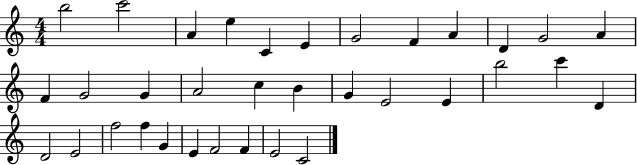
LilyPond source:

{
  \clef treble
  \numericTimeSignature
  \time 4/4
  \key c \major
  b''2 c'''2 | a'4 e''4 c'4 e'4 | g'2 f'4 a'4 | d'4 g'2 a'4 | \break f'4 g'2 g'4 | a'2 c''4 b'4 | g'4 e'2 e'4 | b''2 c'''4 d'4 | \break d'2 e'2 | f''2 f''4 g'4 | e'4 f'2 f'4 | e'2 c'2 | \break \bar "|."
}